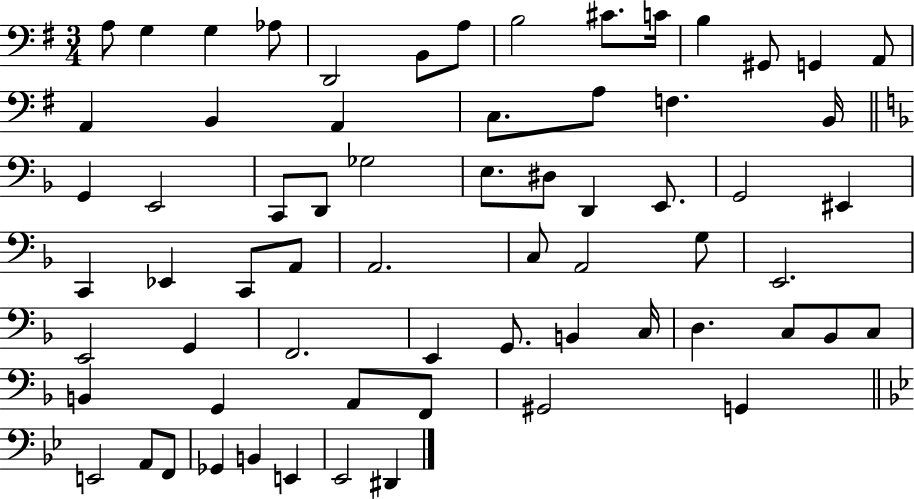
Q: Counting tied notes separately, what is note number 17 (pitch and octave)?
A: A2